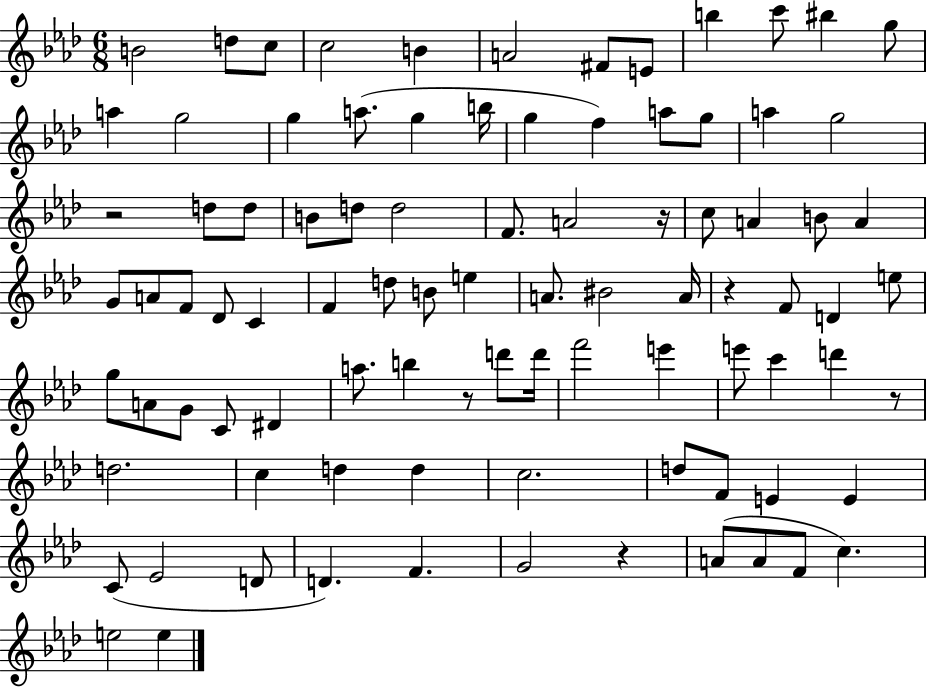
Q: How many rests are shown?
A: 6